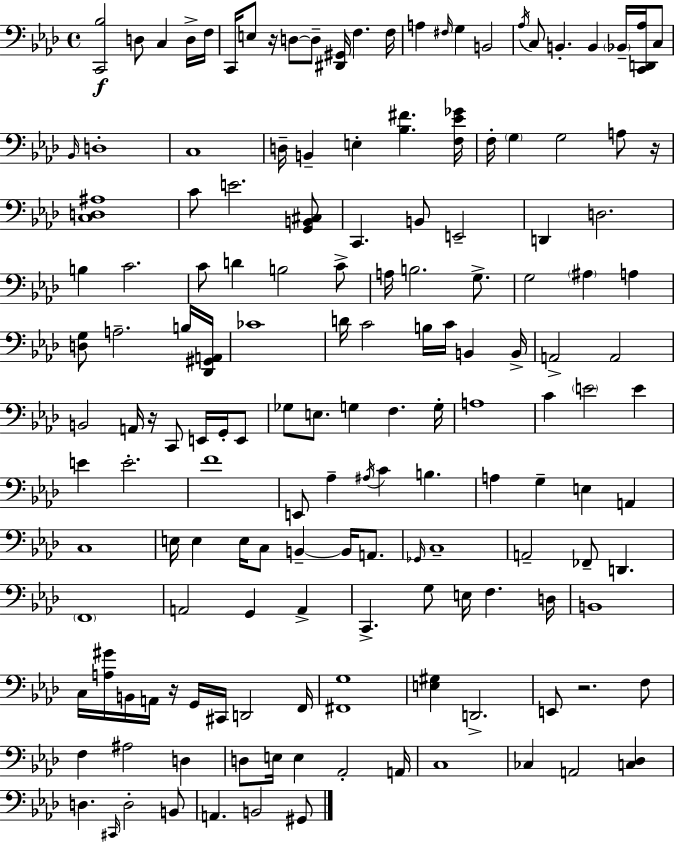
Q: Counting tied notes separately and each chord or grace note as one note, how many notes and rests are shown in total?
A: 156